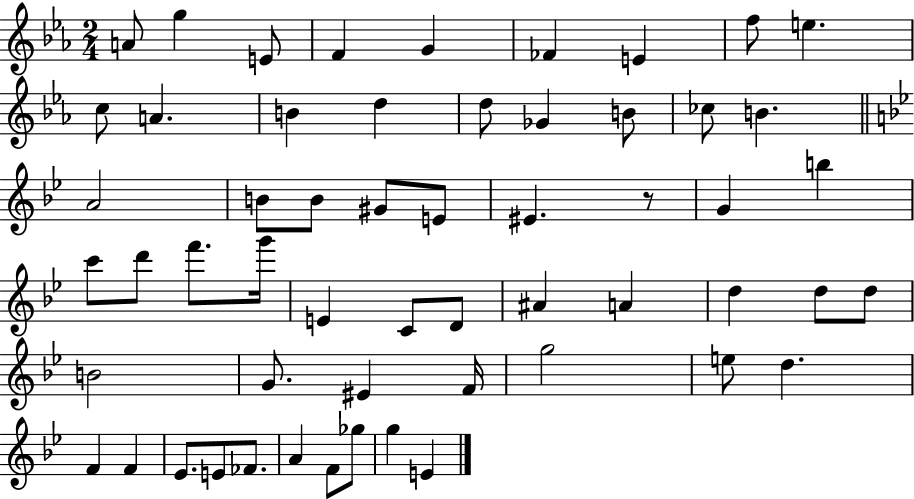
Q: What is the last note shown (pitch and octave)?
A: E4